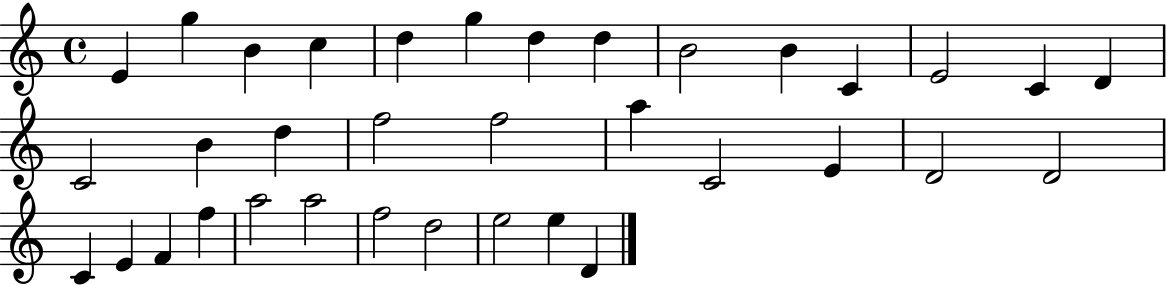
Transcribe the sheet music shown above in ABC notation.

X:1
T:
M:C
L:1/8
K:C
E2 g2 B2 c2 | d2 g2 d2 d2 | B4 B2 C2 | E4 C2 D2 |
C4 B2 d2 | f4 f4 | a2 C4 E2 | D4 D4 |
C2 E2 F2 f2 | a4 a4 | f4 d4 | e4 e2 D2 |]